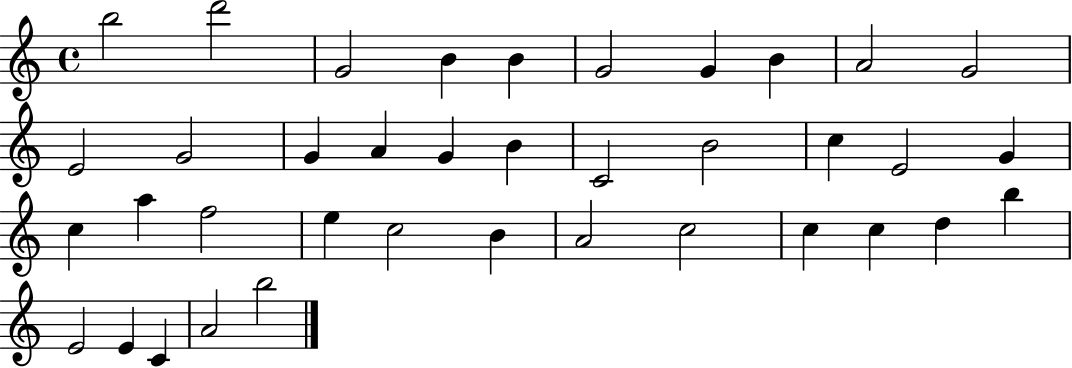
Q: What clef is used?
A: treble